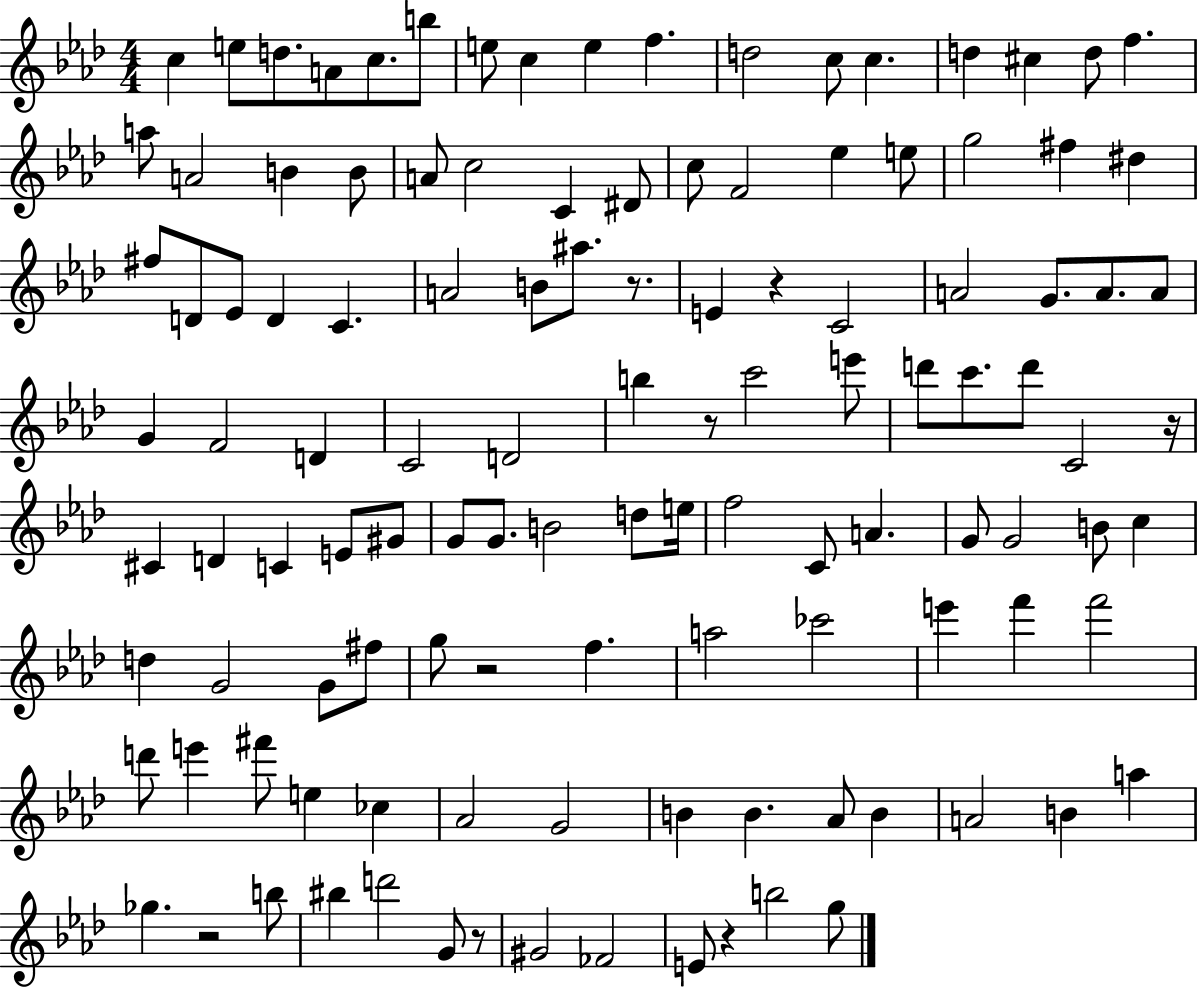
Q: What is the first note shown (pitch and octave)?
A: C5